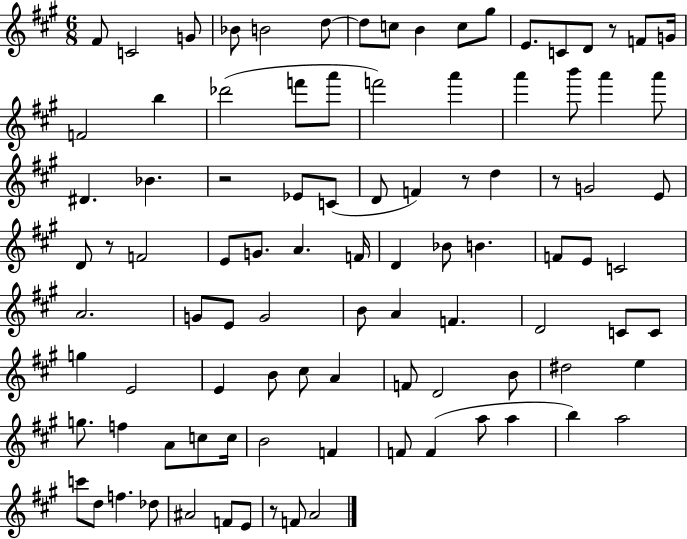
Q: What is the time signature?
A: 6/8